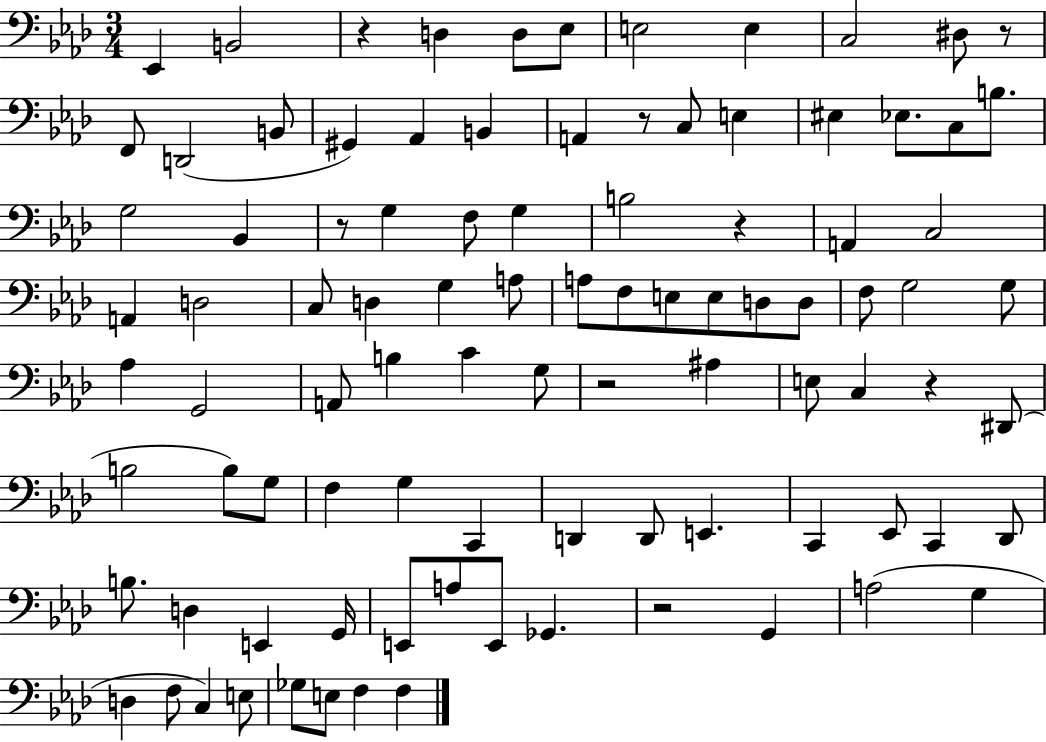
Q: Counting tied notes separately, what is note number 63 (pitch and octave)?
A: D2